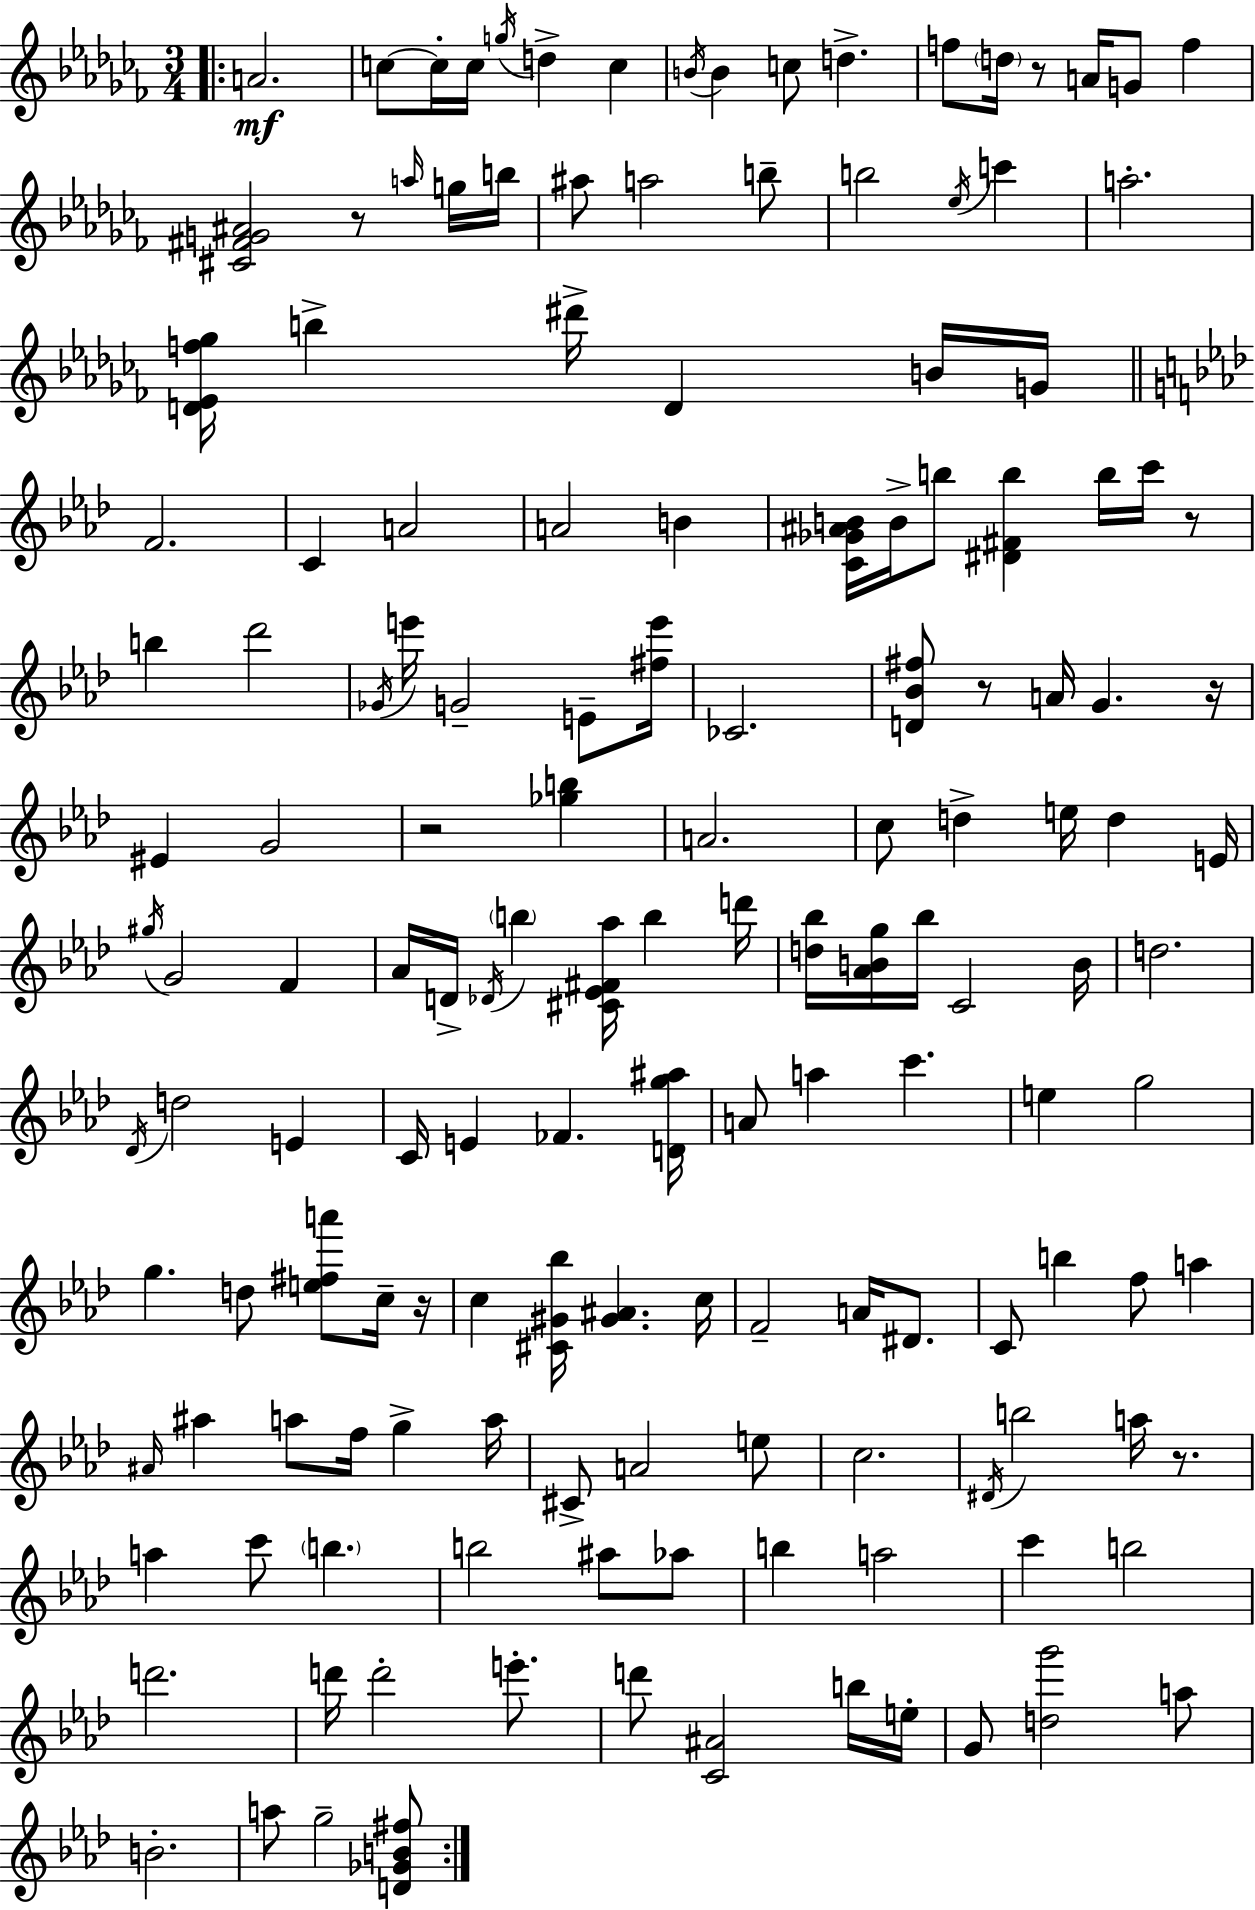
{
  \clef treble
  \numericTimeSignature
  \time 3/4
  \key aes \minor
  \repeat volta 2 { \bar ".|:" a'2.\mf | c''8~ c''16-. c''16 \acciaccatura { g''16 } d''4-> c''4 | \acciaccatura { b'16 } b'4 c''8 d''4.-> | f''8 \parenthesize d''16 r8 a'16 g'8 f''4 | \break <cis' fis' g' ais'>2 r8 \grace { a''16 } g''16 b''16 | ais''8 a''2 b''8-- | b''2 \acciaccatura { ees''16 } c'''4 | a''2.-. | \break <d' ees' f'' ges''>16 b''4-> dis'''16-> d'4 b'16 g'16 | \bar "||" \break \key f \minor f'2. | c'4 a'2 | a'2 b'4 | <c' ges' ais' b'>16 b'16-> b''8 <dis' fis' b''>4 b''16 c'''16 r8 | \break b''4 des'''2 | \acciaccatura { ges'16 } e'''16 g'2-- e'8-- <fis'' e'''>16 | ces'2. | <d' bes' fis''>8 r8 a'16 g'4. r16 | \break eis'4 g'2 | r2 <ges'' b''>4 | a'2. | c''8 d''4-> e''16 d''4 e'16 | \break \acciaccatura { gis''16 } g'2 f'4 | aes'16 d'16-> \acciaccatura { des'16 } \parenthesize b''4 <cis' ees' fis' aes''>16 b''4 d'''16 | <d'' bes''>16 <aes' b' g''>16 bes''16 c'2 b'16 | d''2. | \break \acciaccatura { des'16 } d''2 e'4 | c'16 e'4 fes'4. <d' g'' ais''>16 | a'8 a''4 c'''4. | e''4 g''2 | \break g''4. d''8 <e'' fis'' a'''>8 c''16-- r16 | c''4 <cis' gis' bes''>16 <gis' ais'>4. c''16 | f'2-- a'16 dis'8. | c'8 b''4 f''8 a''4 | \break \grace { ais'16 } ais''4 a''8 f''16 g''4-> a''16 | cis'8-> a'2 e''8 | c''2. | \acciaccatura { dis'16 } b''2 a''16 r8. | \break a''4 c'''8 \parenthesize b''4. | b''2 ais''8 aes''8 | b''4 a''2 | c'''4 b''2 | \break d'''2. | d'''16 d'''2-. e'''8.-. | d'''8 <c' ais'>2 b''16 e''16-. | g'8 <d'' g'''>2 a''8 | \break b'2.-. | a''8 g''2-- <d' ges' b' fis''>8 | }
}